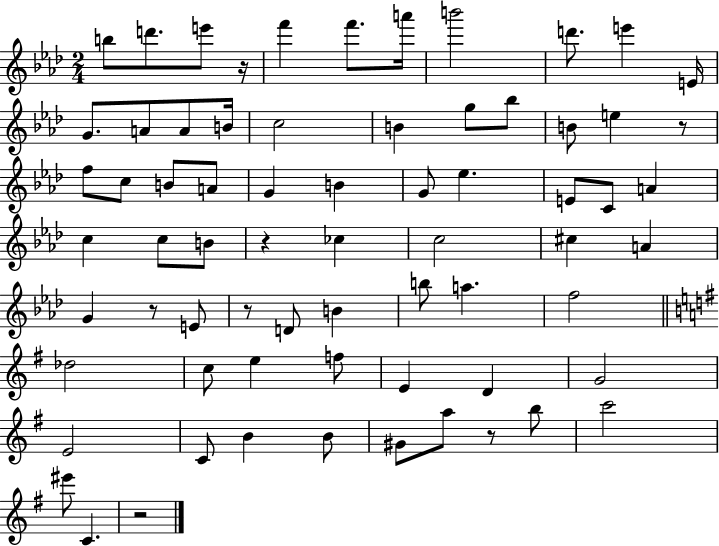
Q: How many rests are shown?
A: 7